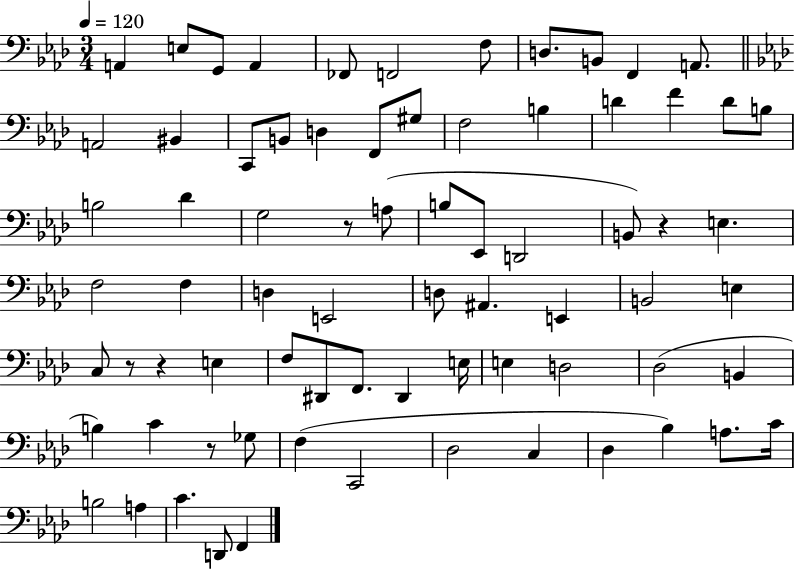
X:1
T:
M:3/4
L:1/8
Q:1/4=120
K:Ab clef=bass
=A,,2 =E, G,, =A,,2 | _F,, =F,,4 =F, | =D,3/2 =B,, F,,2 =A,,3/2 ||
K:Ab clef=bass
=A,,4 ^B,,2 | C,, =B,, =D,2 F,, ^G, | F,4 =B,2 | =D2 F2 =D =B, |
=B,4 D2 | G,4 z (=A, | =B, E,, =D,,4 | =B,,) z2 =E,3 |
F,4 F,2 | =D,2 =E,,4 | =D, ^A,,3 =E,,2 | =B,,4 =E,2 |
C, z z2 =E,2 | F, ^D,, F,,3/2 ^D,,2 =E,/2 | =E,2 =D,4 | (D,4 =B,,2 |
=B,2) C2 z _G, | (F,2 C,,4 | D,4 C,2 | D,2 B,2) =A,3/2 C/2 |
=B,4 =A,2 | C3 =D,, F,,2 |]